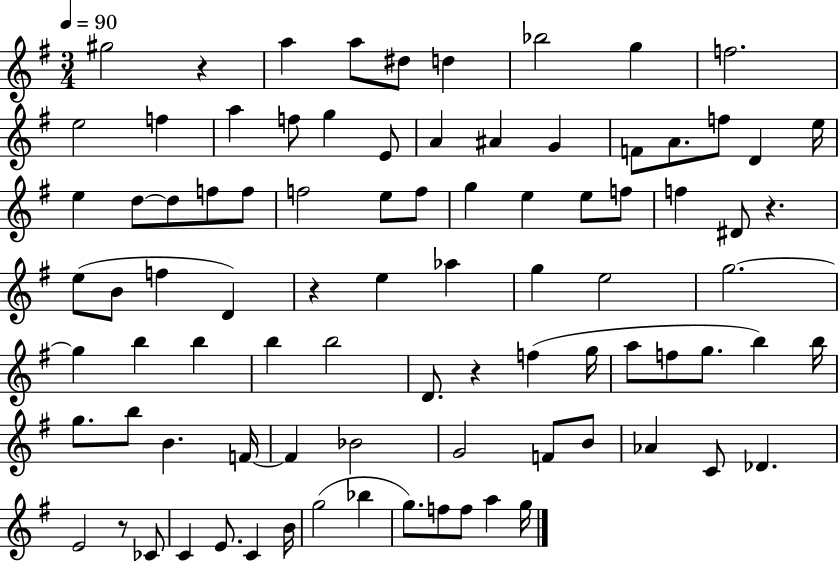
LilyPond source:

{
  \clef treble
  \numericTimeSignature
  \time 3/4
  \key g \major
  \tempo 4 = 90
  gis''2 r4 | a''4 a''8 dis''8 d''4 | bes''2 g''4 | f''2. | \break e''2 f''4 | a''4 f''8 g''4 e'8 | a'4 ais'4 g'4 | f'8 a'8. f''8 d'4 e''16 | \break e''4 d''8~ d''8 f''8 f''8 | f''2 e''8 f''8 | g''4 e''4 e''8 f''8 | f''4 dis'8 r4. | \break e''8( b'8 f''4 d'4) | r4 e''4 aes''4 | g''4 e''2 | g''2.~ | \break g''4 b''4 b''4 | b''4 b''2 | d'8. r4 f''4( g''16 | a''8 f''8 g''8. b''4) b''16 | \break g''8. b''8 b'4. f'16~ | f'4 bes'2 | g'2 f'8 b'8 | aes'4 c'8 des'4. | \break e'2 r8 ces'8 | c'4 e'8. c'4 b'16 | g''2( bes''4 | g''8.) f''8 f''8 a''4 g''16 | \break \bar "|."
}